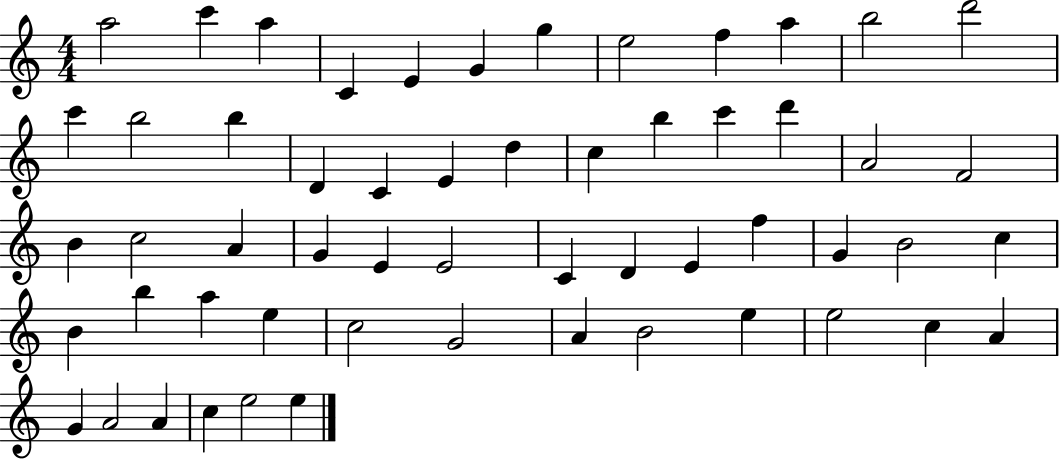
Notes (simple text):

A5/h C6/q A5/q C4/q E4/q G4/q G5/q E5/h F5/q A5/q B5/h D6/h C6/q B5/h B5/q D4/q C4/q E4/q D5/q C5/q B5/q C6/q D6/q A4/h F4/h B4/q C5/h A4/q G4/q E4/q E4/h C4/q D4/q E4/q F5/q G4/q B4/h C5/q B4/q B5/q A5/q E5/q C5/h G4/h A4/q B4/h E5/q E5/h C5/q A4/q G4/q A4/h A4/q C5/q E5/h E5/q